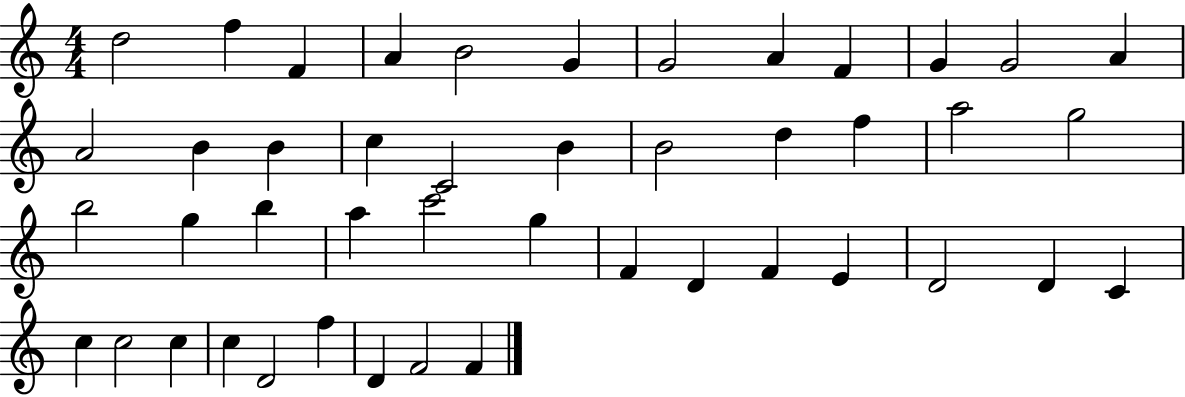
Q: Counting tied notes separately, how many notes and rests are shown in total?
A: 45